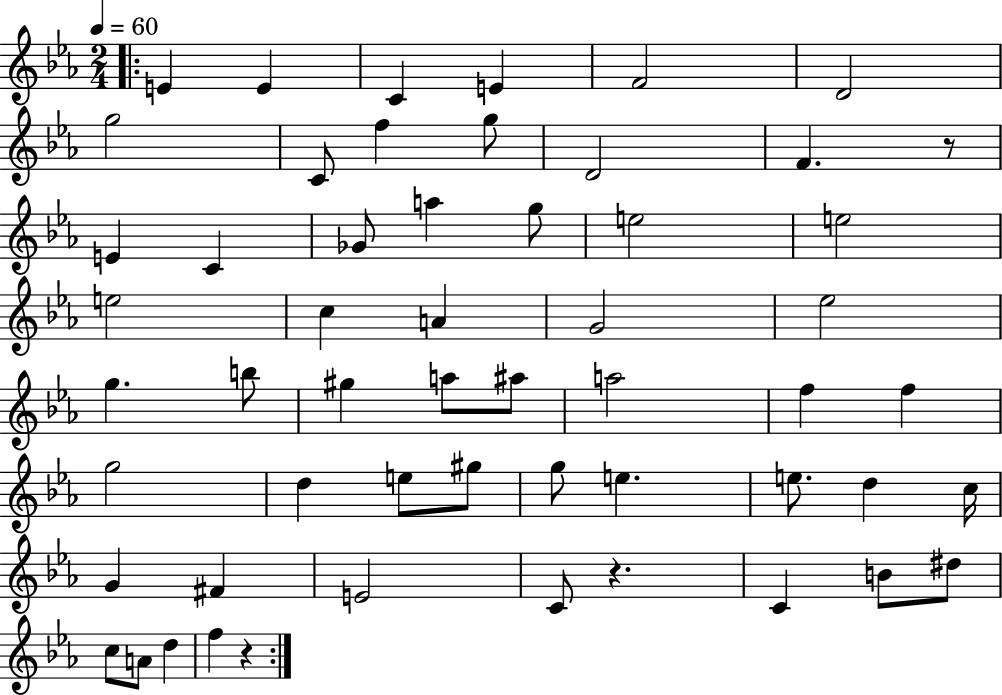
X:1
T:
M:2/4
L:1/8
Q:1/4=60
K:Eb
|: =E2 =E2 | C2 =E2 | F4 | D4 |
g4 | C f2 g | D4 | F3 z |
=E2 C2 | _G =a2 =g | =e4 | =e4 |
=e4 | c2 =A2 | G4 | e4 |
g3 =b | ^g2 =a ^a | =a4 | f2 f2 |
g4 | d2 =e ^g | g =e3 | =e3/2 d2 c/2 |
G2 ^F2 | =E4 | C z3 | C2 =B ^d |
c =A d2 | f2 z2 :|